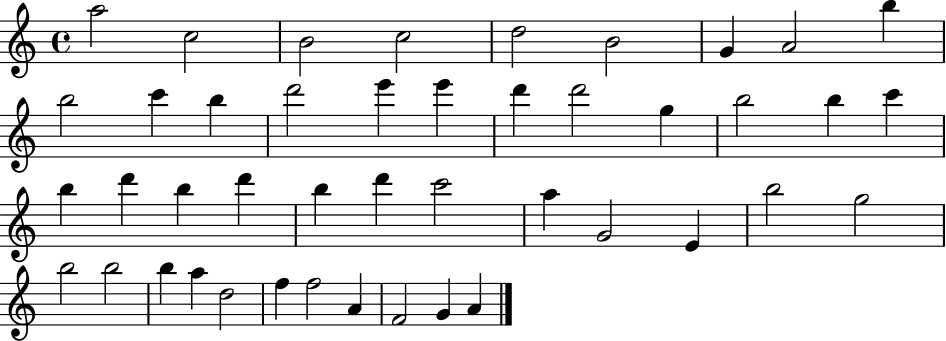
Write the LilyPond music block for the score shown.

{
  \clef treble
  \time 4/4
  \defaultTimeSignature
  \key c \major
  a''2 c''2 | b'2 c''2 | d''2 b'2 | g'4 a'2 b''4 | \break b''2 c'''4 b''4 | d'''2 e'''4 e'''4 | d'''4 d'''2 g''4 | b''2 b''4 c'''4 | \break b''4 d'''4 b''4 d'''4 | b''4 d'''4 c'''2 | a''4 g'2 e'4 | b''2 g''2 | \break b''2 b''2 | b''4 a''4 d''2 | f''4 f''2 a'4 | f'2 g'4 a'4 | \break \bar "|."
}